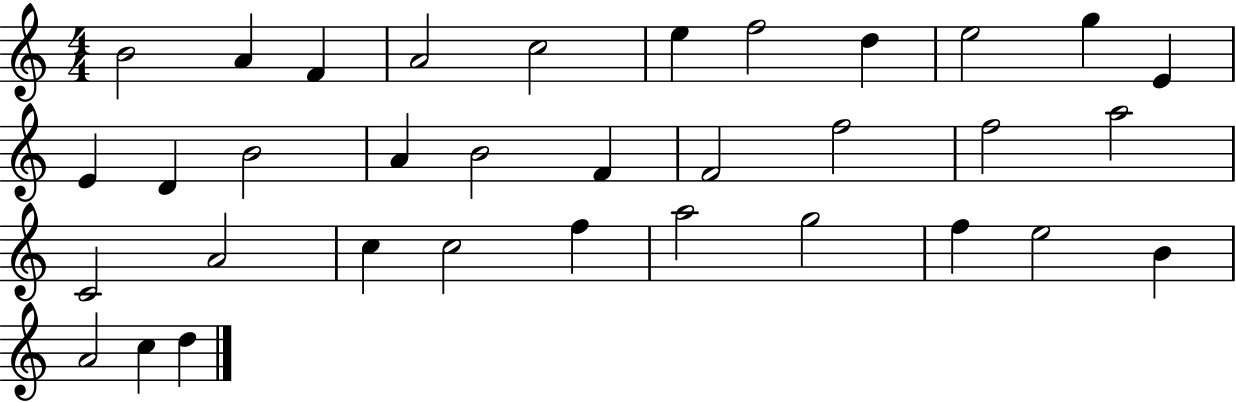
B4/h A4/q F4/q A4/h C5/h E5/q F5/h D5/q E5/h G5/q E4/q E4/q D4/q B4/h A4/q B4/h F4/q F4/h F5/h F5/h A5/h C4/h A4/h C5/q C5/h F5/q A5/h G5/h F5/q E5/h B4/q A4/h C5/q D5/q